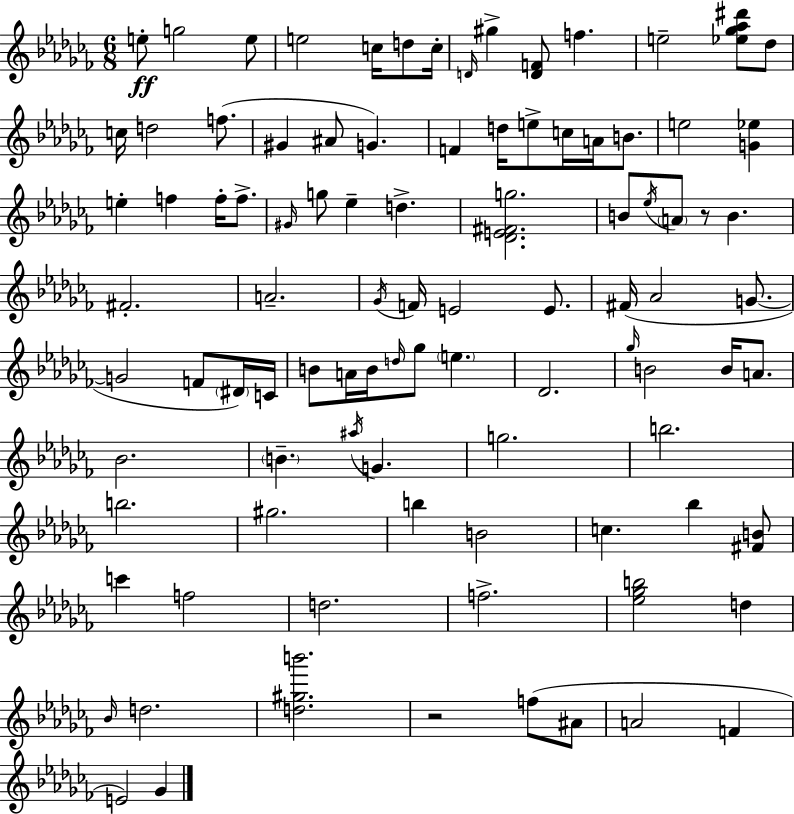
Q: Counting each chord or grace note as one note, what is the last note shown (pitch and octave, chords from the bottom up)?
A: Gb4